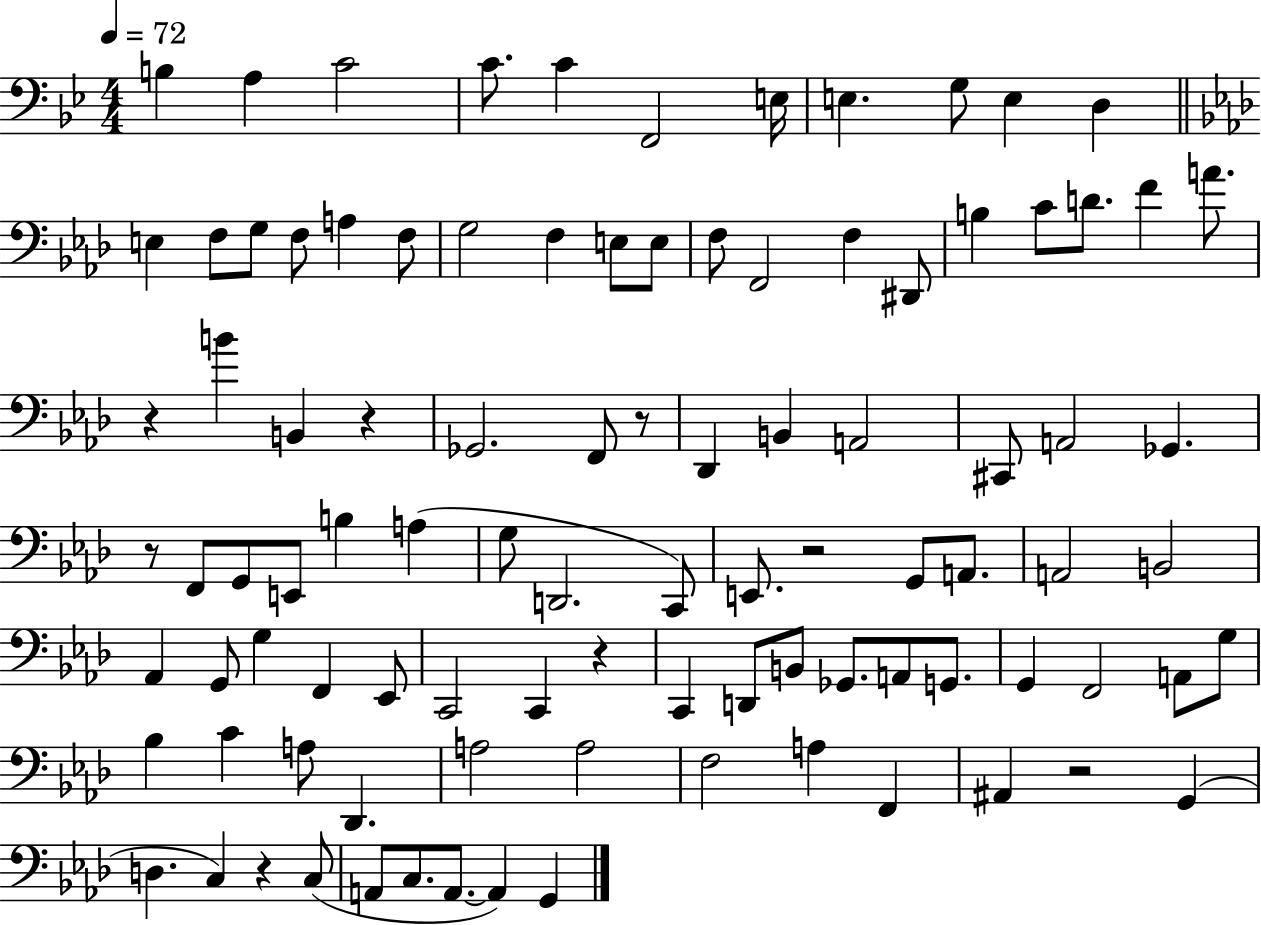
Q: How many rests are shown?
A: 8